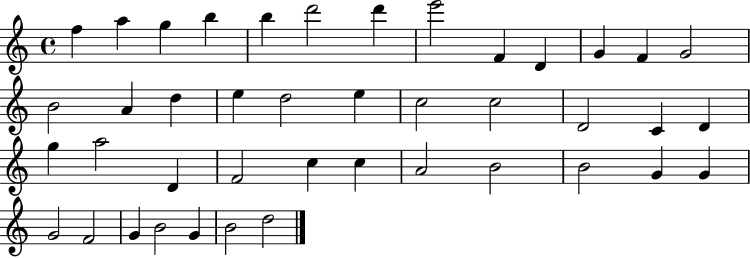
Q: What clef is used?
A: treble